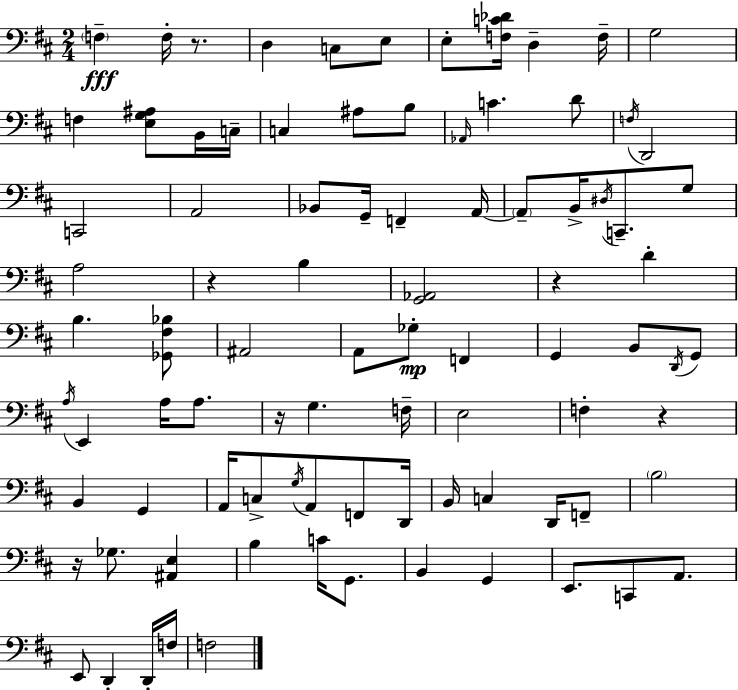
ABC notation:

X:1
T:
M:2/4
L:1/8
K:D clef=bass
!fff!!tenuto!=F,2 .=F,/2 z3/2 | D,2 =C, E, | .E, [=F,=C_D]/2 !tenuto!=D,2 !tenuto!=F,/2 | G,4 |
=F,2 [E,G,^A,] B,,/2 !tenuto!=C,/2 | =C,2 ^A, B, | {_A,,/2} =C3 D | {/=F,/2} D,,4 |
=C,,4 | A,,4 | _B,, !tenuto!G,,/2 !tenuto!=F,,2 A,,/2- | !tenuto!A,, !accent!B,,/2 {/^D,/2} !tenuto!=C,,3/2 G, |
A,4 | z2 B,2 | [G,,_A,,]4 | z2 .D2 |
B,3 [_G,,F,_B,] | ^A,,4 | A,, !mp!._G, =F,,2 | G,,2 B,, {/D,,/2} G,, |
{/A,/2} E,,2 A,/2 A,3/2 | z/2 G,3 !tenuto!=F,/2 | E,4 | .=F,2 z2 |
B,,2 G,,2 | A,,/2 !accent!=C, {/G,/2} A,, =F,, D,,/2 | B,,/2 =C,2 D,,/2 !tenuto!=F,, | B,4 |
z/2 _G,3/2 [^A,,E,]2 | B,2 =C/2 G,,3/2 | B,,2 G,,2 | E,,3/2 =C,, A,,3/2 |
E,, .D,,2 .D,,/2 =F,/2 | =F,4 |]